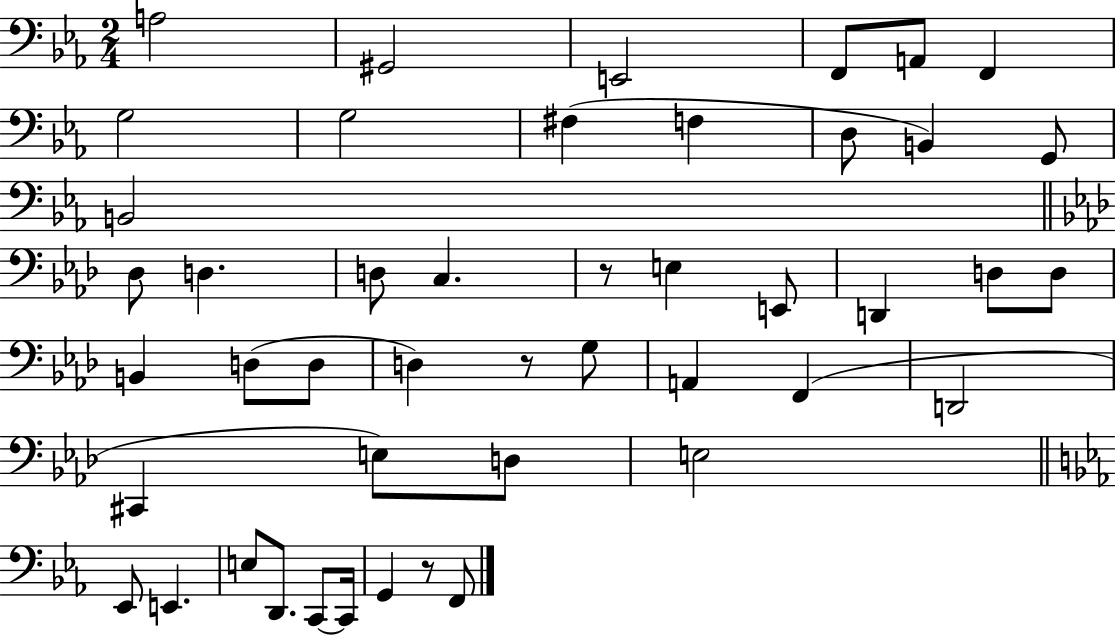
{
  \clef bass
  \numericTimeSignature
  \time 2/4
  \key ees \major
  a2 | gis,2 | e,2 | f,8 a,8 f,4 | \break g2 | g2 | fis4( f4 | d8 b,4) g,8 | \break b,2 | \bar "||" \break \key f \minor des8 d4. | d8 c4. | r8 e4 e,8 | d,4 d8 d8 | \break b,4 d8( d8 | d4) r8 g8 | a,4 f,4( | d,2 | \break cis,4 e8) d8 | e2 | \bar "||" \break \key c \minor ees,8 e,4. | e8 d,8. c,8~ c,16 | g,4 r8 f,8 | \bar "|."
}